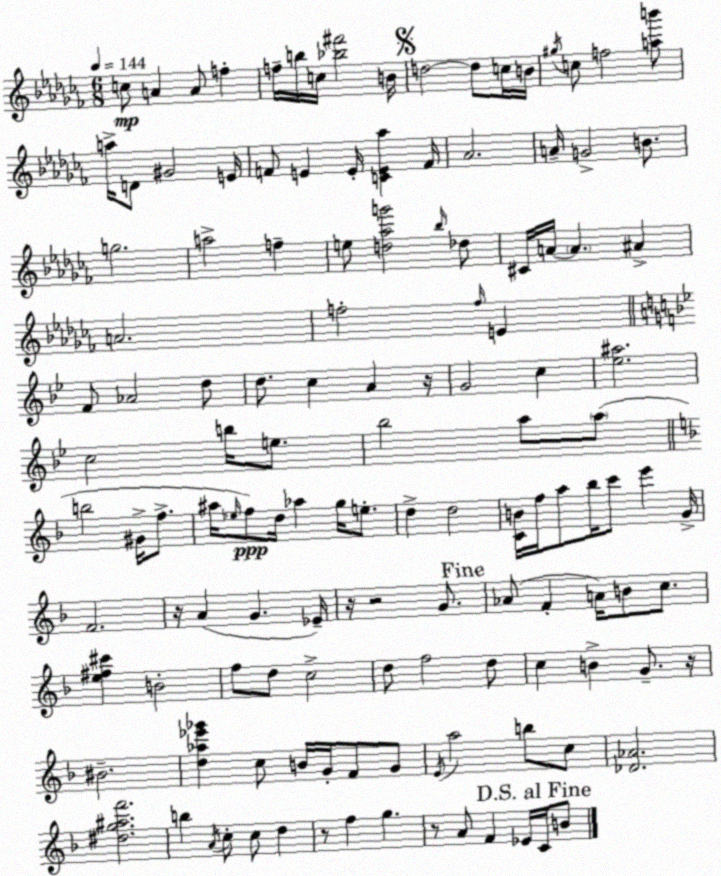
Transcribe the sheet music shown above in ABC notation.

X:1
T:
M:6/8
L:1/8
Q:1/4=144
K:Abm
!mp!=c =A2 =A .=f2 | !tenuto!=f/2 =b/2 =c/2 [_b^f']4 =B/2 !segno!| =d4- =d =c/2 =B/2 | {/^g/2} =c =f4 [=a=b'] |
!accent!=a/2 =D ^G4 =E/2 | =F =E2 .=E/2 [=C=Ea]2 =F/2 | A6 | !tenuto!=A/2 !accent!=G4 =B3/2 |
=g6 | !accent!=a4 !tenuto!=f2 | =e [=da=g']4 {b/2} _d | ^C/2 =A/2- =A3 !accent!^A2 |
=A6 | .=f4 {=f/2} =E2 ||
K:Bb
F _A4 d | d3/2 c2 A2 z/2 | G4 c2 | [e^a]6 |
c4 =b/2 =e3/2 | b4 a (a ||
K:Dm
=b4 !accent!^G/2 !accent!f3/2 | ^a/2 {_e/2} !ppp!f) d/2 _a2 g/2 .=e3/2 | !accent!d2 d4 | [C=B]/2 f/2 a _b/2 c' e'2 !accent!G/2 |
F6 | z/2 (A2 G3 !tenuto!_E/2) | z/2 z4 G3/2 "^Fine"| (_A .F2 =A/2) =B c3/2 |
[e^f^c']2 .=B4 | f d !accent!c4 | d f4 d | c2 !accent!=B2 !tenuto!G3/2 z/2 |
!tenuto!^B6 | [d_a_e'_g']2 c =B/2 .=G/2 F =G | {/E/2} a4 =b c | [_D_A]6 |
[^dg^af']6 | =b2 {/A/2} .c c d2 | z f2 g3 | z A F2 _E/2 C/2 =B "^D.S. al Fine"|]